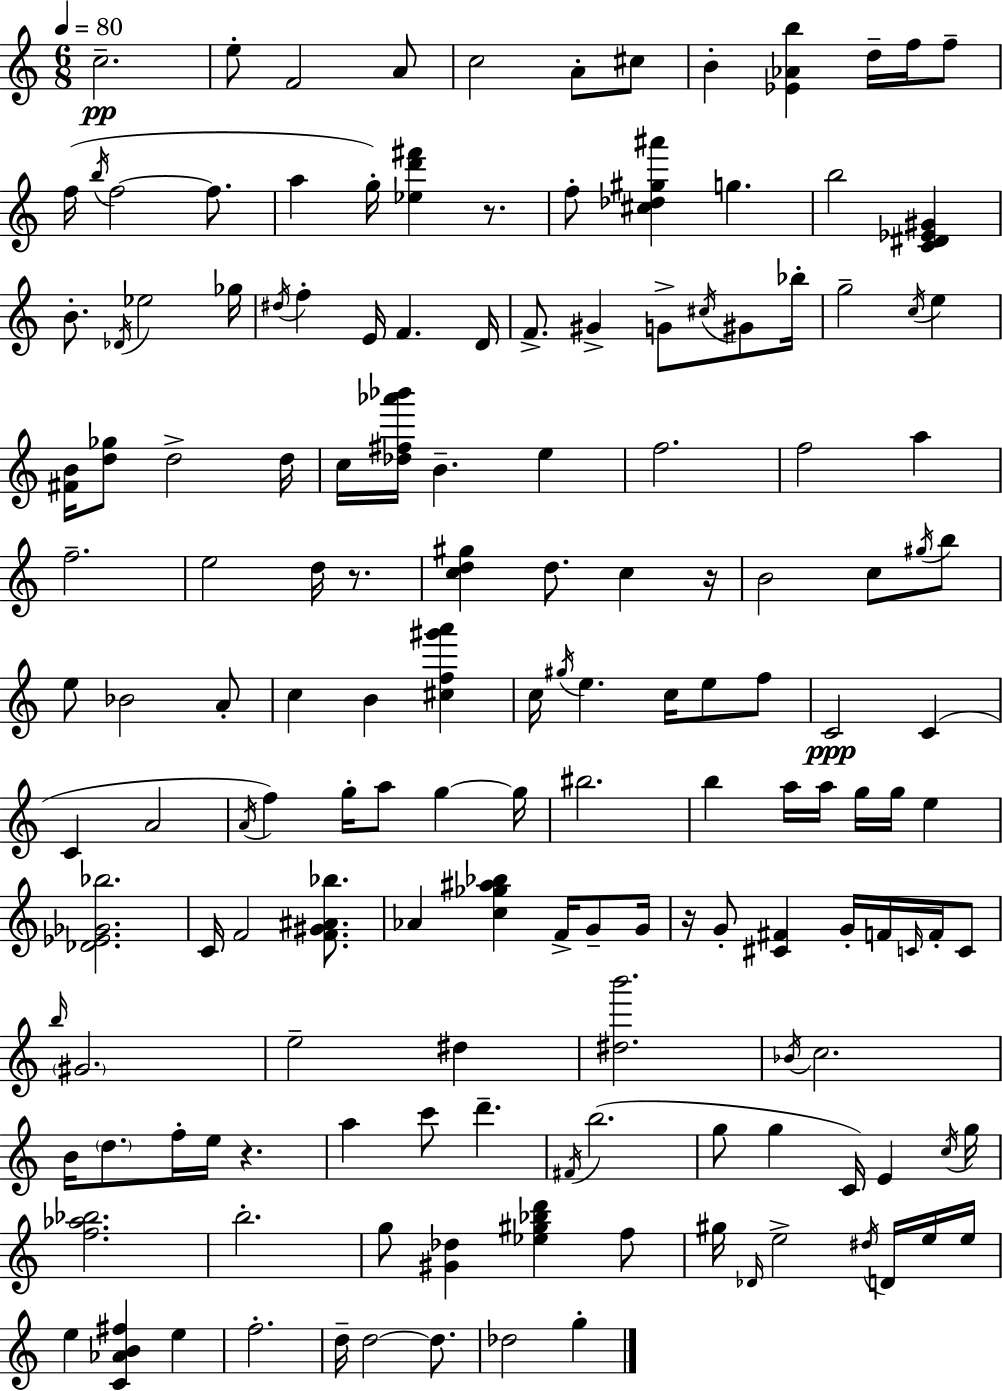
{
  \clef treble
  \numericTimeSignature
  \time 6/8
  \key c \major
  \tempo 4 = 80
  c''2.--\pp | e''8-. f'2 a'8 | c''2 a'8-. cis''8 | b'4-. <ees' aes' b''>4 d''16-- f''16 f''8-- | \break f''16( \acciaccatura { b''16 } f''2~ f''8. | a''4 g''16-.) <ees'' d''' fis'''>4 r8. | f''8-. <cis'' des'' gis'' ais'''>4 g''4. | b''2 <c' dis' ees' gis'>4 | \break b'8.-. \acciaccatura { des'16 } ees''2 ges''16 | \acciaccatura { dis''16 } f''4-. e'16 f'4. d'16 | f'8.-> gis'4-> g'8-> \acciaccatura { cis''16 } gis'8 bes''16-. | g''2-- \acciaccatura { c''16 } e''4 | \break <fis' b'>16 <d'' ges''>8 d''2-> d''16 | c''16 <des'' fis'' aes''' bes'''>16 b'4.-- e''4 | f''2. | f''2 a''4 | \break f''2.-- | e''2 d''16 r8. | <c'' d'' gis''>4 d''8. c''4 r16 | b'2 c''8 \acciaccatura { gis''16 } b''8 | \break e''8 bes'2 a'8-. | c''4 b'4 <cis'' f'' gis''' a'''>4 | c''16 \acciaccatura { gis''16 } e''4. c''16 e''8 f''8 | c'2\ppp c'4( | \break c'4 a'2 | \acciaccatura { a'16 } f''4) g''16-. a''8 g''4~ g''16 | bis''2. | b''4 a''16 a''16 g''16 g''16 e''4 | \break <des' ees' ges' bes''>2. | c'16 f'2 <f' gis' ais' bes''>8. | aes'4 <c'' ges'' ais'' bes''>4 f'16-> g'8-- g'16 | r16 g'8-. <cis' fis'>4 g'16-. f'16 \grace { c'16 } f'16-. c'8 | \break \grace { b''16 } \parenthesize gis'2. | e''2-- dis''4 | <dis'' b'''>2. | \acciaccatura { bes'16 } c''2. | \break b'16 \parenthesize d''8. f''16-. e''16 r4. | a''4 c'''8 d'''4.-- | \acciaccatura { fis'16 }( b''2. | g''8 g''4 c'16) e'4 \acciaccatura { c''16 } g''16 | \break <f'' aes'' bes''>2. | b''2.-. | g''8 <gis' des''>4 <ees'' gis'' bes'' d'''>4 f''8 | gis''16 \grace { des'16 } e''2-> \acciaccatura { dis''16 } d'16 e''16 e''16 | \break e''4 <c' aes' b' fis''>4 e''4 | f''2.-. | d''16-- d''2~ d''8. | des''2 g''4-. | \break \bar "|."
}